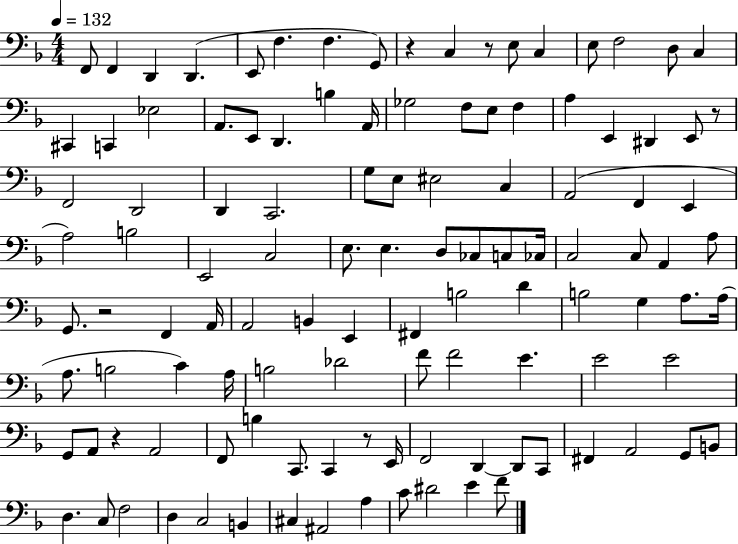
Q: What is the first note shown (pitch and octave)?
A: F2